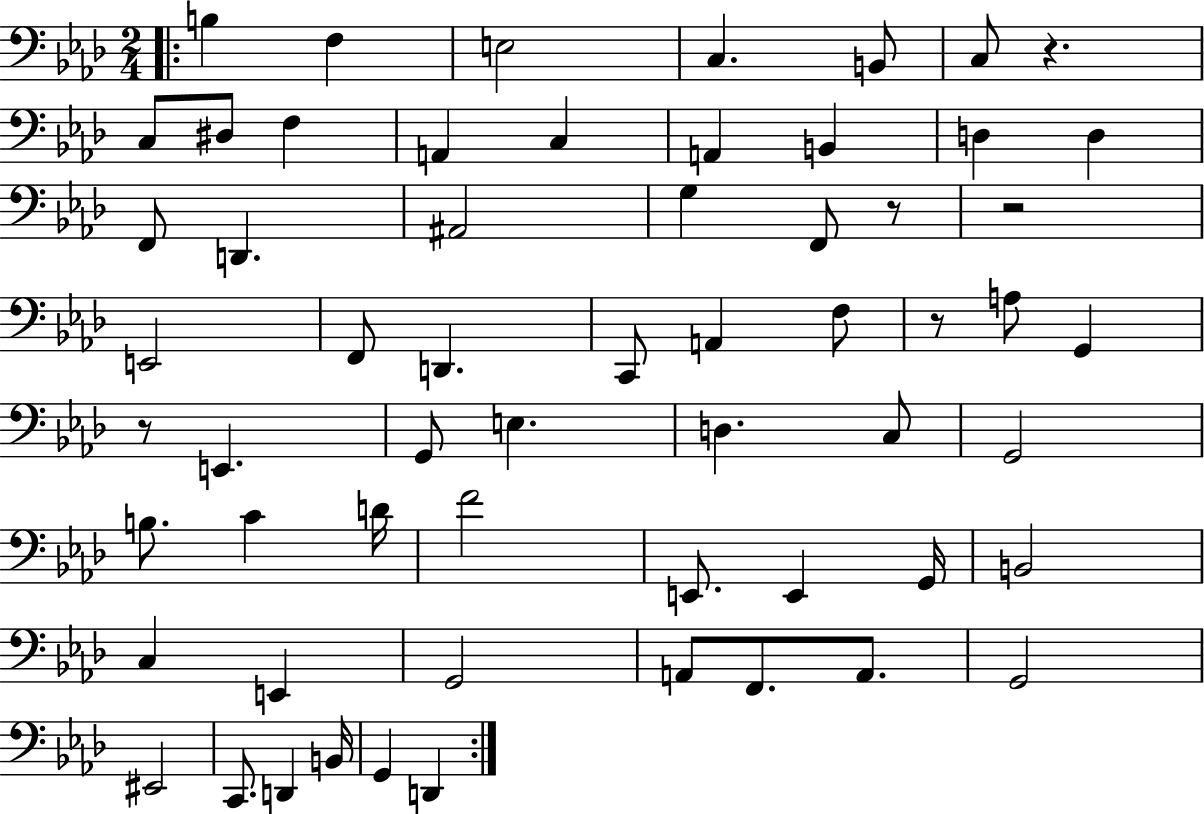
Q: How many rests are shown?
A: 5